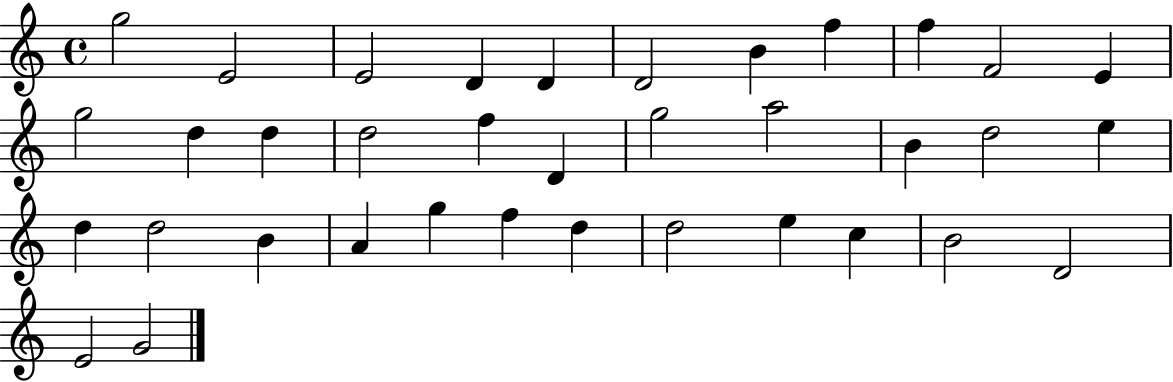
G5/h E4/h E4/h D4/q D4/q D4/h B4/q F5/q F5/q F4/h E4/q G5/h D5/q D5/q D5/h F5/q D4/q G5/h A5/h B4/q D5/h E5/q D5/q D5/h B4/q A4/q G5/q F5/q D5/q D5/h E5/q C5/q B4/h D4/h E4/h G4/h